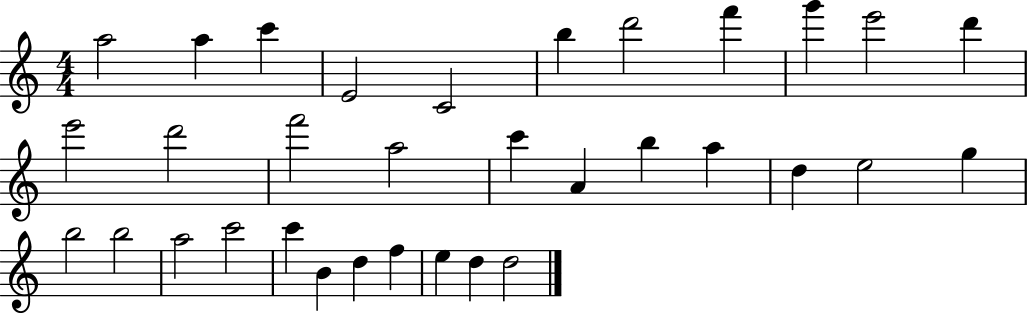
A5/h A5/q C6/q E4/h C4/h B5/q D6/h F6/q G6/q E6/h D6/q E6/h D6/h F6/h A5/h C6/q A4/q B5/q A5/q D5/q E5/h G5/q B5/h B5/h A5/h C6/h C6/q B4/q D5/q F5/q E5/q D5/q D5/h